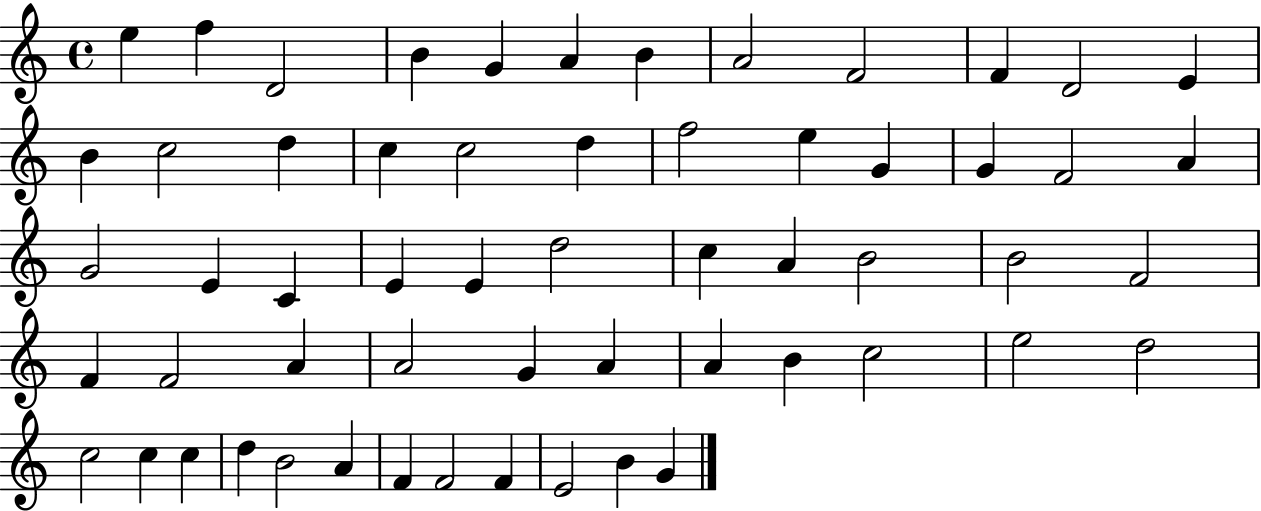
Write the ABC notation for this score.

X:1
T:
M:C
L:1/8
K:C
e2 f2 D4 | B2 G2 A2 B2 | A4 F4 | F2 D4 E2 |
B2 c4 d2 | c2 c4 d2 | f4 e2 G2 | G2 F4 A2 |
G4 E2 C2 | E2 E2 d4 | c2 A2 B4 | B4 F4 |
F2 F4 A2 | A4 G2 A2 | A2 B2 c4 | e4 d4 |
c4 c2 c2 | d2 B4 A2 | F2 F4 F2 | E4 B2 G2 |]